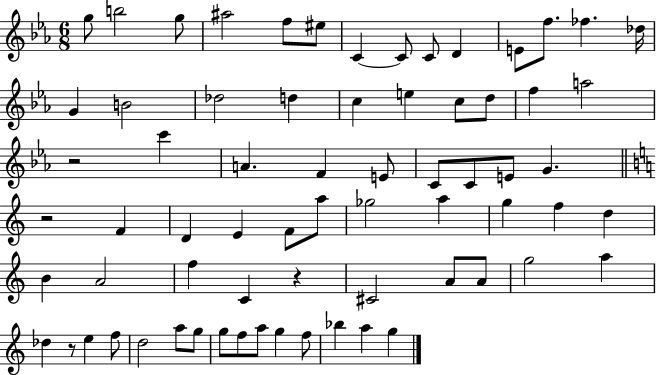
X:1
T:
M:6/8
L:1/8
K:Eb
g =b4 g | ^a4 f ^e | C2- C C D2 | =E f3/2 _f3 _d/2 |
G2 =B4 | _d4 =d2 | c2 =e2 c d | f2 =a4 |
z4 c'2 | =A3 F2 =E | C C =E G3 ||
K:Am
z4 F2 | D2 E2 F a | _g4 a2 | g2 f2 d2 |
B2 A4 | f2 C2 z2 | ^C4 A A | g4 a2 |
_d2 z e2 f | d4 a g | g f a g2 f | _b2 a2 g2 |]